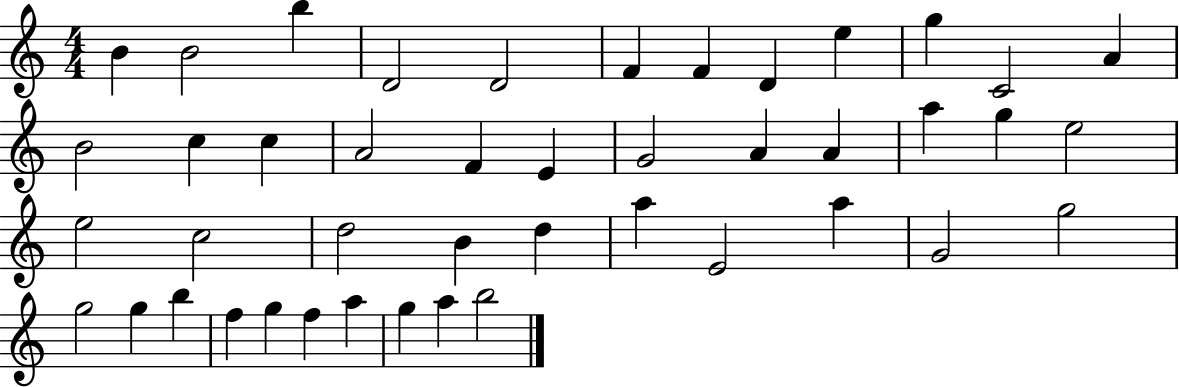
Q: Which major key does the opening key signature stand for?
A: C major